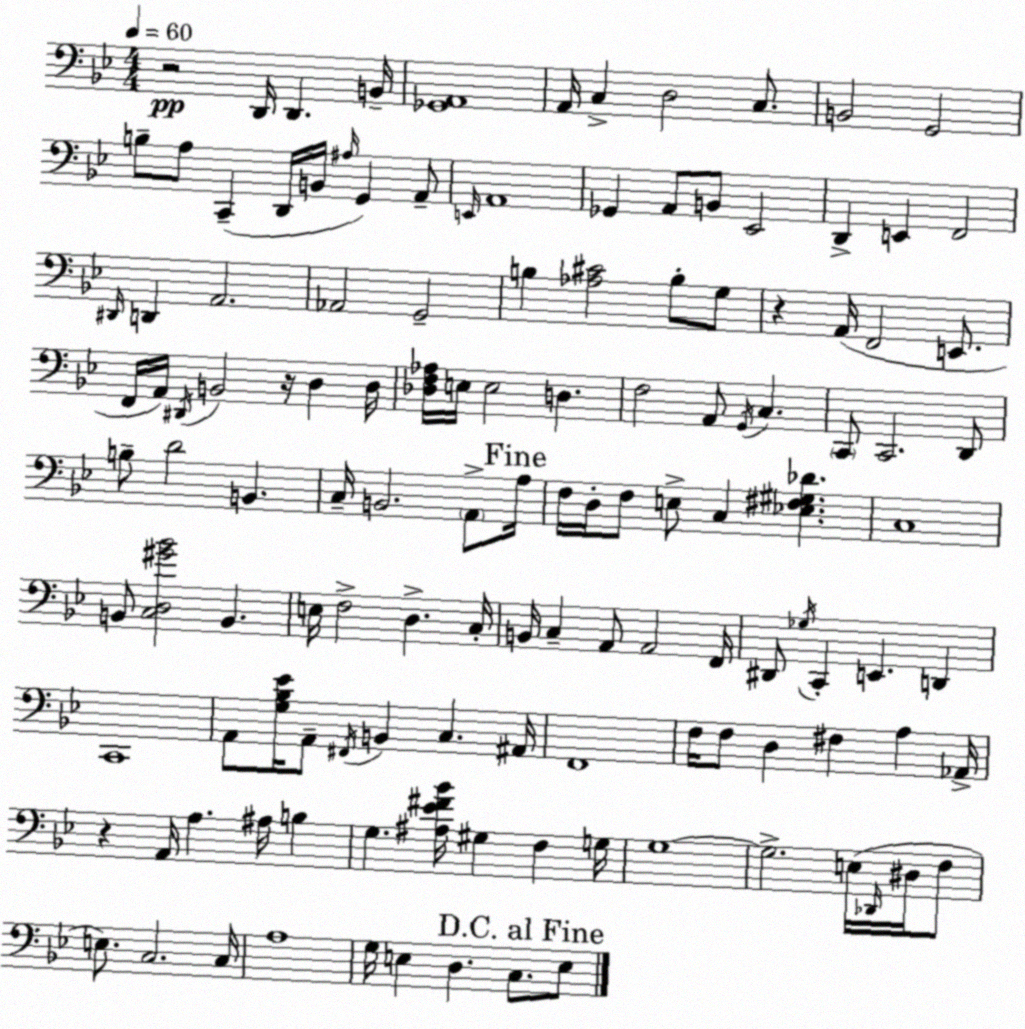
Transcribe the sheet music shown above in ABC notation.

X:1
T:
M:4/4
L:1/8
Q:1/4=60
K:Bb clef=bass
!pp!z4 D,,/2 D,,3 !tenuto!=B,,/2 | [_G,,A,,]8 | A,,/2 !accent!C,2 D,4 C,3/2 | =B,,4 G,,4 |
!tenuto!=B, A, (!tenuto!C,,2 D,,/2 =B,,/2 {^A,/2} G,,2) !tenuto!=A,, | {=E,,/2} A,,8 | _G,,2 A,, =B,, E,,4 | !accent!D,,2 =E,,2 F,,4 |
{^D,,/2} =D,,2 A,,6 | _A,,4 !tenuto!G,,4 | =B,2 [_A,^C]4 .=B, G, | z2 (A,,/2 F,,4 =E,,3/2 |
F,,/2 A,,/2) {/^D,,/2} =B,,4 z/2 =D,2 =D,/2 | [_D,F,_A,]/2 =E,/2 =E,4 =D,3 | F,4 A,, {/G,,/2} C,3 | C,, C,,6 D,, |
!tenuto!=B, D4 =B,,3 | !tenuto!C,/2 =B,,6 !accent!A,, A,/2 "^Fine"| F,/2 .D,/2 F, !accent!=E, C,2 [_E,^F,^G,_D]3 | C,8 |
=B,, [C,D,^G_B]4 =B,,3 | =E,/2 !accent!F,4 !accent!D,3 .C,/2 | =B,,/2 !tenuto!C,2 A,, A,,4 F,,/2 | ^D,, {/_G,/2} .C,,2 =E,,3 =D,,2 |
C,,8 | A,, [G,B,E]/2 !tenuto!A,, {/^F,,/2} =B,,2 C,3 ^A,,/2 | F,,8 | F,/2 F, D,2 ^F,2 A,2 !accent!_A,,/2 |
z2 A,,/2 A,3 ^A,/2 =B,2 | G,3 [^A,E^FB]/2 ^G,2 =F,2 =G,/2 | G,8- | !accent!G,6 (=E,/2 {_D,,/2} ^D,/2 F, |
=E,3/2) C,6 C,/2 | A,8 | G,/2 =E,2 D,3 C,3/2 =E, "^D.C. al Fine"|]